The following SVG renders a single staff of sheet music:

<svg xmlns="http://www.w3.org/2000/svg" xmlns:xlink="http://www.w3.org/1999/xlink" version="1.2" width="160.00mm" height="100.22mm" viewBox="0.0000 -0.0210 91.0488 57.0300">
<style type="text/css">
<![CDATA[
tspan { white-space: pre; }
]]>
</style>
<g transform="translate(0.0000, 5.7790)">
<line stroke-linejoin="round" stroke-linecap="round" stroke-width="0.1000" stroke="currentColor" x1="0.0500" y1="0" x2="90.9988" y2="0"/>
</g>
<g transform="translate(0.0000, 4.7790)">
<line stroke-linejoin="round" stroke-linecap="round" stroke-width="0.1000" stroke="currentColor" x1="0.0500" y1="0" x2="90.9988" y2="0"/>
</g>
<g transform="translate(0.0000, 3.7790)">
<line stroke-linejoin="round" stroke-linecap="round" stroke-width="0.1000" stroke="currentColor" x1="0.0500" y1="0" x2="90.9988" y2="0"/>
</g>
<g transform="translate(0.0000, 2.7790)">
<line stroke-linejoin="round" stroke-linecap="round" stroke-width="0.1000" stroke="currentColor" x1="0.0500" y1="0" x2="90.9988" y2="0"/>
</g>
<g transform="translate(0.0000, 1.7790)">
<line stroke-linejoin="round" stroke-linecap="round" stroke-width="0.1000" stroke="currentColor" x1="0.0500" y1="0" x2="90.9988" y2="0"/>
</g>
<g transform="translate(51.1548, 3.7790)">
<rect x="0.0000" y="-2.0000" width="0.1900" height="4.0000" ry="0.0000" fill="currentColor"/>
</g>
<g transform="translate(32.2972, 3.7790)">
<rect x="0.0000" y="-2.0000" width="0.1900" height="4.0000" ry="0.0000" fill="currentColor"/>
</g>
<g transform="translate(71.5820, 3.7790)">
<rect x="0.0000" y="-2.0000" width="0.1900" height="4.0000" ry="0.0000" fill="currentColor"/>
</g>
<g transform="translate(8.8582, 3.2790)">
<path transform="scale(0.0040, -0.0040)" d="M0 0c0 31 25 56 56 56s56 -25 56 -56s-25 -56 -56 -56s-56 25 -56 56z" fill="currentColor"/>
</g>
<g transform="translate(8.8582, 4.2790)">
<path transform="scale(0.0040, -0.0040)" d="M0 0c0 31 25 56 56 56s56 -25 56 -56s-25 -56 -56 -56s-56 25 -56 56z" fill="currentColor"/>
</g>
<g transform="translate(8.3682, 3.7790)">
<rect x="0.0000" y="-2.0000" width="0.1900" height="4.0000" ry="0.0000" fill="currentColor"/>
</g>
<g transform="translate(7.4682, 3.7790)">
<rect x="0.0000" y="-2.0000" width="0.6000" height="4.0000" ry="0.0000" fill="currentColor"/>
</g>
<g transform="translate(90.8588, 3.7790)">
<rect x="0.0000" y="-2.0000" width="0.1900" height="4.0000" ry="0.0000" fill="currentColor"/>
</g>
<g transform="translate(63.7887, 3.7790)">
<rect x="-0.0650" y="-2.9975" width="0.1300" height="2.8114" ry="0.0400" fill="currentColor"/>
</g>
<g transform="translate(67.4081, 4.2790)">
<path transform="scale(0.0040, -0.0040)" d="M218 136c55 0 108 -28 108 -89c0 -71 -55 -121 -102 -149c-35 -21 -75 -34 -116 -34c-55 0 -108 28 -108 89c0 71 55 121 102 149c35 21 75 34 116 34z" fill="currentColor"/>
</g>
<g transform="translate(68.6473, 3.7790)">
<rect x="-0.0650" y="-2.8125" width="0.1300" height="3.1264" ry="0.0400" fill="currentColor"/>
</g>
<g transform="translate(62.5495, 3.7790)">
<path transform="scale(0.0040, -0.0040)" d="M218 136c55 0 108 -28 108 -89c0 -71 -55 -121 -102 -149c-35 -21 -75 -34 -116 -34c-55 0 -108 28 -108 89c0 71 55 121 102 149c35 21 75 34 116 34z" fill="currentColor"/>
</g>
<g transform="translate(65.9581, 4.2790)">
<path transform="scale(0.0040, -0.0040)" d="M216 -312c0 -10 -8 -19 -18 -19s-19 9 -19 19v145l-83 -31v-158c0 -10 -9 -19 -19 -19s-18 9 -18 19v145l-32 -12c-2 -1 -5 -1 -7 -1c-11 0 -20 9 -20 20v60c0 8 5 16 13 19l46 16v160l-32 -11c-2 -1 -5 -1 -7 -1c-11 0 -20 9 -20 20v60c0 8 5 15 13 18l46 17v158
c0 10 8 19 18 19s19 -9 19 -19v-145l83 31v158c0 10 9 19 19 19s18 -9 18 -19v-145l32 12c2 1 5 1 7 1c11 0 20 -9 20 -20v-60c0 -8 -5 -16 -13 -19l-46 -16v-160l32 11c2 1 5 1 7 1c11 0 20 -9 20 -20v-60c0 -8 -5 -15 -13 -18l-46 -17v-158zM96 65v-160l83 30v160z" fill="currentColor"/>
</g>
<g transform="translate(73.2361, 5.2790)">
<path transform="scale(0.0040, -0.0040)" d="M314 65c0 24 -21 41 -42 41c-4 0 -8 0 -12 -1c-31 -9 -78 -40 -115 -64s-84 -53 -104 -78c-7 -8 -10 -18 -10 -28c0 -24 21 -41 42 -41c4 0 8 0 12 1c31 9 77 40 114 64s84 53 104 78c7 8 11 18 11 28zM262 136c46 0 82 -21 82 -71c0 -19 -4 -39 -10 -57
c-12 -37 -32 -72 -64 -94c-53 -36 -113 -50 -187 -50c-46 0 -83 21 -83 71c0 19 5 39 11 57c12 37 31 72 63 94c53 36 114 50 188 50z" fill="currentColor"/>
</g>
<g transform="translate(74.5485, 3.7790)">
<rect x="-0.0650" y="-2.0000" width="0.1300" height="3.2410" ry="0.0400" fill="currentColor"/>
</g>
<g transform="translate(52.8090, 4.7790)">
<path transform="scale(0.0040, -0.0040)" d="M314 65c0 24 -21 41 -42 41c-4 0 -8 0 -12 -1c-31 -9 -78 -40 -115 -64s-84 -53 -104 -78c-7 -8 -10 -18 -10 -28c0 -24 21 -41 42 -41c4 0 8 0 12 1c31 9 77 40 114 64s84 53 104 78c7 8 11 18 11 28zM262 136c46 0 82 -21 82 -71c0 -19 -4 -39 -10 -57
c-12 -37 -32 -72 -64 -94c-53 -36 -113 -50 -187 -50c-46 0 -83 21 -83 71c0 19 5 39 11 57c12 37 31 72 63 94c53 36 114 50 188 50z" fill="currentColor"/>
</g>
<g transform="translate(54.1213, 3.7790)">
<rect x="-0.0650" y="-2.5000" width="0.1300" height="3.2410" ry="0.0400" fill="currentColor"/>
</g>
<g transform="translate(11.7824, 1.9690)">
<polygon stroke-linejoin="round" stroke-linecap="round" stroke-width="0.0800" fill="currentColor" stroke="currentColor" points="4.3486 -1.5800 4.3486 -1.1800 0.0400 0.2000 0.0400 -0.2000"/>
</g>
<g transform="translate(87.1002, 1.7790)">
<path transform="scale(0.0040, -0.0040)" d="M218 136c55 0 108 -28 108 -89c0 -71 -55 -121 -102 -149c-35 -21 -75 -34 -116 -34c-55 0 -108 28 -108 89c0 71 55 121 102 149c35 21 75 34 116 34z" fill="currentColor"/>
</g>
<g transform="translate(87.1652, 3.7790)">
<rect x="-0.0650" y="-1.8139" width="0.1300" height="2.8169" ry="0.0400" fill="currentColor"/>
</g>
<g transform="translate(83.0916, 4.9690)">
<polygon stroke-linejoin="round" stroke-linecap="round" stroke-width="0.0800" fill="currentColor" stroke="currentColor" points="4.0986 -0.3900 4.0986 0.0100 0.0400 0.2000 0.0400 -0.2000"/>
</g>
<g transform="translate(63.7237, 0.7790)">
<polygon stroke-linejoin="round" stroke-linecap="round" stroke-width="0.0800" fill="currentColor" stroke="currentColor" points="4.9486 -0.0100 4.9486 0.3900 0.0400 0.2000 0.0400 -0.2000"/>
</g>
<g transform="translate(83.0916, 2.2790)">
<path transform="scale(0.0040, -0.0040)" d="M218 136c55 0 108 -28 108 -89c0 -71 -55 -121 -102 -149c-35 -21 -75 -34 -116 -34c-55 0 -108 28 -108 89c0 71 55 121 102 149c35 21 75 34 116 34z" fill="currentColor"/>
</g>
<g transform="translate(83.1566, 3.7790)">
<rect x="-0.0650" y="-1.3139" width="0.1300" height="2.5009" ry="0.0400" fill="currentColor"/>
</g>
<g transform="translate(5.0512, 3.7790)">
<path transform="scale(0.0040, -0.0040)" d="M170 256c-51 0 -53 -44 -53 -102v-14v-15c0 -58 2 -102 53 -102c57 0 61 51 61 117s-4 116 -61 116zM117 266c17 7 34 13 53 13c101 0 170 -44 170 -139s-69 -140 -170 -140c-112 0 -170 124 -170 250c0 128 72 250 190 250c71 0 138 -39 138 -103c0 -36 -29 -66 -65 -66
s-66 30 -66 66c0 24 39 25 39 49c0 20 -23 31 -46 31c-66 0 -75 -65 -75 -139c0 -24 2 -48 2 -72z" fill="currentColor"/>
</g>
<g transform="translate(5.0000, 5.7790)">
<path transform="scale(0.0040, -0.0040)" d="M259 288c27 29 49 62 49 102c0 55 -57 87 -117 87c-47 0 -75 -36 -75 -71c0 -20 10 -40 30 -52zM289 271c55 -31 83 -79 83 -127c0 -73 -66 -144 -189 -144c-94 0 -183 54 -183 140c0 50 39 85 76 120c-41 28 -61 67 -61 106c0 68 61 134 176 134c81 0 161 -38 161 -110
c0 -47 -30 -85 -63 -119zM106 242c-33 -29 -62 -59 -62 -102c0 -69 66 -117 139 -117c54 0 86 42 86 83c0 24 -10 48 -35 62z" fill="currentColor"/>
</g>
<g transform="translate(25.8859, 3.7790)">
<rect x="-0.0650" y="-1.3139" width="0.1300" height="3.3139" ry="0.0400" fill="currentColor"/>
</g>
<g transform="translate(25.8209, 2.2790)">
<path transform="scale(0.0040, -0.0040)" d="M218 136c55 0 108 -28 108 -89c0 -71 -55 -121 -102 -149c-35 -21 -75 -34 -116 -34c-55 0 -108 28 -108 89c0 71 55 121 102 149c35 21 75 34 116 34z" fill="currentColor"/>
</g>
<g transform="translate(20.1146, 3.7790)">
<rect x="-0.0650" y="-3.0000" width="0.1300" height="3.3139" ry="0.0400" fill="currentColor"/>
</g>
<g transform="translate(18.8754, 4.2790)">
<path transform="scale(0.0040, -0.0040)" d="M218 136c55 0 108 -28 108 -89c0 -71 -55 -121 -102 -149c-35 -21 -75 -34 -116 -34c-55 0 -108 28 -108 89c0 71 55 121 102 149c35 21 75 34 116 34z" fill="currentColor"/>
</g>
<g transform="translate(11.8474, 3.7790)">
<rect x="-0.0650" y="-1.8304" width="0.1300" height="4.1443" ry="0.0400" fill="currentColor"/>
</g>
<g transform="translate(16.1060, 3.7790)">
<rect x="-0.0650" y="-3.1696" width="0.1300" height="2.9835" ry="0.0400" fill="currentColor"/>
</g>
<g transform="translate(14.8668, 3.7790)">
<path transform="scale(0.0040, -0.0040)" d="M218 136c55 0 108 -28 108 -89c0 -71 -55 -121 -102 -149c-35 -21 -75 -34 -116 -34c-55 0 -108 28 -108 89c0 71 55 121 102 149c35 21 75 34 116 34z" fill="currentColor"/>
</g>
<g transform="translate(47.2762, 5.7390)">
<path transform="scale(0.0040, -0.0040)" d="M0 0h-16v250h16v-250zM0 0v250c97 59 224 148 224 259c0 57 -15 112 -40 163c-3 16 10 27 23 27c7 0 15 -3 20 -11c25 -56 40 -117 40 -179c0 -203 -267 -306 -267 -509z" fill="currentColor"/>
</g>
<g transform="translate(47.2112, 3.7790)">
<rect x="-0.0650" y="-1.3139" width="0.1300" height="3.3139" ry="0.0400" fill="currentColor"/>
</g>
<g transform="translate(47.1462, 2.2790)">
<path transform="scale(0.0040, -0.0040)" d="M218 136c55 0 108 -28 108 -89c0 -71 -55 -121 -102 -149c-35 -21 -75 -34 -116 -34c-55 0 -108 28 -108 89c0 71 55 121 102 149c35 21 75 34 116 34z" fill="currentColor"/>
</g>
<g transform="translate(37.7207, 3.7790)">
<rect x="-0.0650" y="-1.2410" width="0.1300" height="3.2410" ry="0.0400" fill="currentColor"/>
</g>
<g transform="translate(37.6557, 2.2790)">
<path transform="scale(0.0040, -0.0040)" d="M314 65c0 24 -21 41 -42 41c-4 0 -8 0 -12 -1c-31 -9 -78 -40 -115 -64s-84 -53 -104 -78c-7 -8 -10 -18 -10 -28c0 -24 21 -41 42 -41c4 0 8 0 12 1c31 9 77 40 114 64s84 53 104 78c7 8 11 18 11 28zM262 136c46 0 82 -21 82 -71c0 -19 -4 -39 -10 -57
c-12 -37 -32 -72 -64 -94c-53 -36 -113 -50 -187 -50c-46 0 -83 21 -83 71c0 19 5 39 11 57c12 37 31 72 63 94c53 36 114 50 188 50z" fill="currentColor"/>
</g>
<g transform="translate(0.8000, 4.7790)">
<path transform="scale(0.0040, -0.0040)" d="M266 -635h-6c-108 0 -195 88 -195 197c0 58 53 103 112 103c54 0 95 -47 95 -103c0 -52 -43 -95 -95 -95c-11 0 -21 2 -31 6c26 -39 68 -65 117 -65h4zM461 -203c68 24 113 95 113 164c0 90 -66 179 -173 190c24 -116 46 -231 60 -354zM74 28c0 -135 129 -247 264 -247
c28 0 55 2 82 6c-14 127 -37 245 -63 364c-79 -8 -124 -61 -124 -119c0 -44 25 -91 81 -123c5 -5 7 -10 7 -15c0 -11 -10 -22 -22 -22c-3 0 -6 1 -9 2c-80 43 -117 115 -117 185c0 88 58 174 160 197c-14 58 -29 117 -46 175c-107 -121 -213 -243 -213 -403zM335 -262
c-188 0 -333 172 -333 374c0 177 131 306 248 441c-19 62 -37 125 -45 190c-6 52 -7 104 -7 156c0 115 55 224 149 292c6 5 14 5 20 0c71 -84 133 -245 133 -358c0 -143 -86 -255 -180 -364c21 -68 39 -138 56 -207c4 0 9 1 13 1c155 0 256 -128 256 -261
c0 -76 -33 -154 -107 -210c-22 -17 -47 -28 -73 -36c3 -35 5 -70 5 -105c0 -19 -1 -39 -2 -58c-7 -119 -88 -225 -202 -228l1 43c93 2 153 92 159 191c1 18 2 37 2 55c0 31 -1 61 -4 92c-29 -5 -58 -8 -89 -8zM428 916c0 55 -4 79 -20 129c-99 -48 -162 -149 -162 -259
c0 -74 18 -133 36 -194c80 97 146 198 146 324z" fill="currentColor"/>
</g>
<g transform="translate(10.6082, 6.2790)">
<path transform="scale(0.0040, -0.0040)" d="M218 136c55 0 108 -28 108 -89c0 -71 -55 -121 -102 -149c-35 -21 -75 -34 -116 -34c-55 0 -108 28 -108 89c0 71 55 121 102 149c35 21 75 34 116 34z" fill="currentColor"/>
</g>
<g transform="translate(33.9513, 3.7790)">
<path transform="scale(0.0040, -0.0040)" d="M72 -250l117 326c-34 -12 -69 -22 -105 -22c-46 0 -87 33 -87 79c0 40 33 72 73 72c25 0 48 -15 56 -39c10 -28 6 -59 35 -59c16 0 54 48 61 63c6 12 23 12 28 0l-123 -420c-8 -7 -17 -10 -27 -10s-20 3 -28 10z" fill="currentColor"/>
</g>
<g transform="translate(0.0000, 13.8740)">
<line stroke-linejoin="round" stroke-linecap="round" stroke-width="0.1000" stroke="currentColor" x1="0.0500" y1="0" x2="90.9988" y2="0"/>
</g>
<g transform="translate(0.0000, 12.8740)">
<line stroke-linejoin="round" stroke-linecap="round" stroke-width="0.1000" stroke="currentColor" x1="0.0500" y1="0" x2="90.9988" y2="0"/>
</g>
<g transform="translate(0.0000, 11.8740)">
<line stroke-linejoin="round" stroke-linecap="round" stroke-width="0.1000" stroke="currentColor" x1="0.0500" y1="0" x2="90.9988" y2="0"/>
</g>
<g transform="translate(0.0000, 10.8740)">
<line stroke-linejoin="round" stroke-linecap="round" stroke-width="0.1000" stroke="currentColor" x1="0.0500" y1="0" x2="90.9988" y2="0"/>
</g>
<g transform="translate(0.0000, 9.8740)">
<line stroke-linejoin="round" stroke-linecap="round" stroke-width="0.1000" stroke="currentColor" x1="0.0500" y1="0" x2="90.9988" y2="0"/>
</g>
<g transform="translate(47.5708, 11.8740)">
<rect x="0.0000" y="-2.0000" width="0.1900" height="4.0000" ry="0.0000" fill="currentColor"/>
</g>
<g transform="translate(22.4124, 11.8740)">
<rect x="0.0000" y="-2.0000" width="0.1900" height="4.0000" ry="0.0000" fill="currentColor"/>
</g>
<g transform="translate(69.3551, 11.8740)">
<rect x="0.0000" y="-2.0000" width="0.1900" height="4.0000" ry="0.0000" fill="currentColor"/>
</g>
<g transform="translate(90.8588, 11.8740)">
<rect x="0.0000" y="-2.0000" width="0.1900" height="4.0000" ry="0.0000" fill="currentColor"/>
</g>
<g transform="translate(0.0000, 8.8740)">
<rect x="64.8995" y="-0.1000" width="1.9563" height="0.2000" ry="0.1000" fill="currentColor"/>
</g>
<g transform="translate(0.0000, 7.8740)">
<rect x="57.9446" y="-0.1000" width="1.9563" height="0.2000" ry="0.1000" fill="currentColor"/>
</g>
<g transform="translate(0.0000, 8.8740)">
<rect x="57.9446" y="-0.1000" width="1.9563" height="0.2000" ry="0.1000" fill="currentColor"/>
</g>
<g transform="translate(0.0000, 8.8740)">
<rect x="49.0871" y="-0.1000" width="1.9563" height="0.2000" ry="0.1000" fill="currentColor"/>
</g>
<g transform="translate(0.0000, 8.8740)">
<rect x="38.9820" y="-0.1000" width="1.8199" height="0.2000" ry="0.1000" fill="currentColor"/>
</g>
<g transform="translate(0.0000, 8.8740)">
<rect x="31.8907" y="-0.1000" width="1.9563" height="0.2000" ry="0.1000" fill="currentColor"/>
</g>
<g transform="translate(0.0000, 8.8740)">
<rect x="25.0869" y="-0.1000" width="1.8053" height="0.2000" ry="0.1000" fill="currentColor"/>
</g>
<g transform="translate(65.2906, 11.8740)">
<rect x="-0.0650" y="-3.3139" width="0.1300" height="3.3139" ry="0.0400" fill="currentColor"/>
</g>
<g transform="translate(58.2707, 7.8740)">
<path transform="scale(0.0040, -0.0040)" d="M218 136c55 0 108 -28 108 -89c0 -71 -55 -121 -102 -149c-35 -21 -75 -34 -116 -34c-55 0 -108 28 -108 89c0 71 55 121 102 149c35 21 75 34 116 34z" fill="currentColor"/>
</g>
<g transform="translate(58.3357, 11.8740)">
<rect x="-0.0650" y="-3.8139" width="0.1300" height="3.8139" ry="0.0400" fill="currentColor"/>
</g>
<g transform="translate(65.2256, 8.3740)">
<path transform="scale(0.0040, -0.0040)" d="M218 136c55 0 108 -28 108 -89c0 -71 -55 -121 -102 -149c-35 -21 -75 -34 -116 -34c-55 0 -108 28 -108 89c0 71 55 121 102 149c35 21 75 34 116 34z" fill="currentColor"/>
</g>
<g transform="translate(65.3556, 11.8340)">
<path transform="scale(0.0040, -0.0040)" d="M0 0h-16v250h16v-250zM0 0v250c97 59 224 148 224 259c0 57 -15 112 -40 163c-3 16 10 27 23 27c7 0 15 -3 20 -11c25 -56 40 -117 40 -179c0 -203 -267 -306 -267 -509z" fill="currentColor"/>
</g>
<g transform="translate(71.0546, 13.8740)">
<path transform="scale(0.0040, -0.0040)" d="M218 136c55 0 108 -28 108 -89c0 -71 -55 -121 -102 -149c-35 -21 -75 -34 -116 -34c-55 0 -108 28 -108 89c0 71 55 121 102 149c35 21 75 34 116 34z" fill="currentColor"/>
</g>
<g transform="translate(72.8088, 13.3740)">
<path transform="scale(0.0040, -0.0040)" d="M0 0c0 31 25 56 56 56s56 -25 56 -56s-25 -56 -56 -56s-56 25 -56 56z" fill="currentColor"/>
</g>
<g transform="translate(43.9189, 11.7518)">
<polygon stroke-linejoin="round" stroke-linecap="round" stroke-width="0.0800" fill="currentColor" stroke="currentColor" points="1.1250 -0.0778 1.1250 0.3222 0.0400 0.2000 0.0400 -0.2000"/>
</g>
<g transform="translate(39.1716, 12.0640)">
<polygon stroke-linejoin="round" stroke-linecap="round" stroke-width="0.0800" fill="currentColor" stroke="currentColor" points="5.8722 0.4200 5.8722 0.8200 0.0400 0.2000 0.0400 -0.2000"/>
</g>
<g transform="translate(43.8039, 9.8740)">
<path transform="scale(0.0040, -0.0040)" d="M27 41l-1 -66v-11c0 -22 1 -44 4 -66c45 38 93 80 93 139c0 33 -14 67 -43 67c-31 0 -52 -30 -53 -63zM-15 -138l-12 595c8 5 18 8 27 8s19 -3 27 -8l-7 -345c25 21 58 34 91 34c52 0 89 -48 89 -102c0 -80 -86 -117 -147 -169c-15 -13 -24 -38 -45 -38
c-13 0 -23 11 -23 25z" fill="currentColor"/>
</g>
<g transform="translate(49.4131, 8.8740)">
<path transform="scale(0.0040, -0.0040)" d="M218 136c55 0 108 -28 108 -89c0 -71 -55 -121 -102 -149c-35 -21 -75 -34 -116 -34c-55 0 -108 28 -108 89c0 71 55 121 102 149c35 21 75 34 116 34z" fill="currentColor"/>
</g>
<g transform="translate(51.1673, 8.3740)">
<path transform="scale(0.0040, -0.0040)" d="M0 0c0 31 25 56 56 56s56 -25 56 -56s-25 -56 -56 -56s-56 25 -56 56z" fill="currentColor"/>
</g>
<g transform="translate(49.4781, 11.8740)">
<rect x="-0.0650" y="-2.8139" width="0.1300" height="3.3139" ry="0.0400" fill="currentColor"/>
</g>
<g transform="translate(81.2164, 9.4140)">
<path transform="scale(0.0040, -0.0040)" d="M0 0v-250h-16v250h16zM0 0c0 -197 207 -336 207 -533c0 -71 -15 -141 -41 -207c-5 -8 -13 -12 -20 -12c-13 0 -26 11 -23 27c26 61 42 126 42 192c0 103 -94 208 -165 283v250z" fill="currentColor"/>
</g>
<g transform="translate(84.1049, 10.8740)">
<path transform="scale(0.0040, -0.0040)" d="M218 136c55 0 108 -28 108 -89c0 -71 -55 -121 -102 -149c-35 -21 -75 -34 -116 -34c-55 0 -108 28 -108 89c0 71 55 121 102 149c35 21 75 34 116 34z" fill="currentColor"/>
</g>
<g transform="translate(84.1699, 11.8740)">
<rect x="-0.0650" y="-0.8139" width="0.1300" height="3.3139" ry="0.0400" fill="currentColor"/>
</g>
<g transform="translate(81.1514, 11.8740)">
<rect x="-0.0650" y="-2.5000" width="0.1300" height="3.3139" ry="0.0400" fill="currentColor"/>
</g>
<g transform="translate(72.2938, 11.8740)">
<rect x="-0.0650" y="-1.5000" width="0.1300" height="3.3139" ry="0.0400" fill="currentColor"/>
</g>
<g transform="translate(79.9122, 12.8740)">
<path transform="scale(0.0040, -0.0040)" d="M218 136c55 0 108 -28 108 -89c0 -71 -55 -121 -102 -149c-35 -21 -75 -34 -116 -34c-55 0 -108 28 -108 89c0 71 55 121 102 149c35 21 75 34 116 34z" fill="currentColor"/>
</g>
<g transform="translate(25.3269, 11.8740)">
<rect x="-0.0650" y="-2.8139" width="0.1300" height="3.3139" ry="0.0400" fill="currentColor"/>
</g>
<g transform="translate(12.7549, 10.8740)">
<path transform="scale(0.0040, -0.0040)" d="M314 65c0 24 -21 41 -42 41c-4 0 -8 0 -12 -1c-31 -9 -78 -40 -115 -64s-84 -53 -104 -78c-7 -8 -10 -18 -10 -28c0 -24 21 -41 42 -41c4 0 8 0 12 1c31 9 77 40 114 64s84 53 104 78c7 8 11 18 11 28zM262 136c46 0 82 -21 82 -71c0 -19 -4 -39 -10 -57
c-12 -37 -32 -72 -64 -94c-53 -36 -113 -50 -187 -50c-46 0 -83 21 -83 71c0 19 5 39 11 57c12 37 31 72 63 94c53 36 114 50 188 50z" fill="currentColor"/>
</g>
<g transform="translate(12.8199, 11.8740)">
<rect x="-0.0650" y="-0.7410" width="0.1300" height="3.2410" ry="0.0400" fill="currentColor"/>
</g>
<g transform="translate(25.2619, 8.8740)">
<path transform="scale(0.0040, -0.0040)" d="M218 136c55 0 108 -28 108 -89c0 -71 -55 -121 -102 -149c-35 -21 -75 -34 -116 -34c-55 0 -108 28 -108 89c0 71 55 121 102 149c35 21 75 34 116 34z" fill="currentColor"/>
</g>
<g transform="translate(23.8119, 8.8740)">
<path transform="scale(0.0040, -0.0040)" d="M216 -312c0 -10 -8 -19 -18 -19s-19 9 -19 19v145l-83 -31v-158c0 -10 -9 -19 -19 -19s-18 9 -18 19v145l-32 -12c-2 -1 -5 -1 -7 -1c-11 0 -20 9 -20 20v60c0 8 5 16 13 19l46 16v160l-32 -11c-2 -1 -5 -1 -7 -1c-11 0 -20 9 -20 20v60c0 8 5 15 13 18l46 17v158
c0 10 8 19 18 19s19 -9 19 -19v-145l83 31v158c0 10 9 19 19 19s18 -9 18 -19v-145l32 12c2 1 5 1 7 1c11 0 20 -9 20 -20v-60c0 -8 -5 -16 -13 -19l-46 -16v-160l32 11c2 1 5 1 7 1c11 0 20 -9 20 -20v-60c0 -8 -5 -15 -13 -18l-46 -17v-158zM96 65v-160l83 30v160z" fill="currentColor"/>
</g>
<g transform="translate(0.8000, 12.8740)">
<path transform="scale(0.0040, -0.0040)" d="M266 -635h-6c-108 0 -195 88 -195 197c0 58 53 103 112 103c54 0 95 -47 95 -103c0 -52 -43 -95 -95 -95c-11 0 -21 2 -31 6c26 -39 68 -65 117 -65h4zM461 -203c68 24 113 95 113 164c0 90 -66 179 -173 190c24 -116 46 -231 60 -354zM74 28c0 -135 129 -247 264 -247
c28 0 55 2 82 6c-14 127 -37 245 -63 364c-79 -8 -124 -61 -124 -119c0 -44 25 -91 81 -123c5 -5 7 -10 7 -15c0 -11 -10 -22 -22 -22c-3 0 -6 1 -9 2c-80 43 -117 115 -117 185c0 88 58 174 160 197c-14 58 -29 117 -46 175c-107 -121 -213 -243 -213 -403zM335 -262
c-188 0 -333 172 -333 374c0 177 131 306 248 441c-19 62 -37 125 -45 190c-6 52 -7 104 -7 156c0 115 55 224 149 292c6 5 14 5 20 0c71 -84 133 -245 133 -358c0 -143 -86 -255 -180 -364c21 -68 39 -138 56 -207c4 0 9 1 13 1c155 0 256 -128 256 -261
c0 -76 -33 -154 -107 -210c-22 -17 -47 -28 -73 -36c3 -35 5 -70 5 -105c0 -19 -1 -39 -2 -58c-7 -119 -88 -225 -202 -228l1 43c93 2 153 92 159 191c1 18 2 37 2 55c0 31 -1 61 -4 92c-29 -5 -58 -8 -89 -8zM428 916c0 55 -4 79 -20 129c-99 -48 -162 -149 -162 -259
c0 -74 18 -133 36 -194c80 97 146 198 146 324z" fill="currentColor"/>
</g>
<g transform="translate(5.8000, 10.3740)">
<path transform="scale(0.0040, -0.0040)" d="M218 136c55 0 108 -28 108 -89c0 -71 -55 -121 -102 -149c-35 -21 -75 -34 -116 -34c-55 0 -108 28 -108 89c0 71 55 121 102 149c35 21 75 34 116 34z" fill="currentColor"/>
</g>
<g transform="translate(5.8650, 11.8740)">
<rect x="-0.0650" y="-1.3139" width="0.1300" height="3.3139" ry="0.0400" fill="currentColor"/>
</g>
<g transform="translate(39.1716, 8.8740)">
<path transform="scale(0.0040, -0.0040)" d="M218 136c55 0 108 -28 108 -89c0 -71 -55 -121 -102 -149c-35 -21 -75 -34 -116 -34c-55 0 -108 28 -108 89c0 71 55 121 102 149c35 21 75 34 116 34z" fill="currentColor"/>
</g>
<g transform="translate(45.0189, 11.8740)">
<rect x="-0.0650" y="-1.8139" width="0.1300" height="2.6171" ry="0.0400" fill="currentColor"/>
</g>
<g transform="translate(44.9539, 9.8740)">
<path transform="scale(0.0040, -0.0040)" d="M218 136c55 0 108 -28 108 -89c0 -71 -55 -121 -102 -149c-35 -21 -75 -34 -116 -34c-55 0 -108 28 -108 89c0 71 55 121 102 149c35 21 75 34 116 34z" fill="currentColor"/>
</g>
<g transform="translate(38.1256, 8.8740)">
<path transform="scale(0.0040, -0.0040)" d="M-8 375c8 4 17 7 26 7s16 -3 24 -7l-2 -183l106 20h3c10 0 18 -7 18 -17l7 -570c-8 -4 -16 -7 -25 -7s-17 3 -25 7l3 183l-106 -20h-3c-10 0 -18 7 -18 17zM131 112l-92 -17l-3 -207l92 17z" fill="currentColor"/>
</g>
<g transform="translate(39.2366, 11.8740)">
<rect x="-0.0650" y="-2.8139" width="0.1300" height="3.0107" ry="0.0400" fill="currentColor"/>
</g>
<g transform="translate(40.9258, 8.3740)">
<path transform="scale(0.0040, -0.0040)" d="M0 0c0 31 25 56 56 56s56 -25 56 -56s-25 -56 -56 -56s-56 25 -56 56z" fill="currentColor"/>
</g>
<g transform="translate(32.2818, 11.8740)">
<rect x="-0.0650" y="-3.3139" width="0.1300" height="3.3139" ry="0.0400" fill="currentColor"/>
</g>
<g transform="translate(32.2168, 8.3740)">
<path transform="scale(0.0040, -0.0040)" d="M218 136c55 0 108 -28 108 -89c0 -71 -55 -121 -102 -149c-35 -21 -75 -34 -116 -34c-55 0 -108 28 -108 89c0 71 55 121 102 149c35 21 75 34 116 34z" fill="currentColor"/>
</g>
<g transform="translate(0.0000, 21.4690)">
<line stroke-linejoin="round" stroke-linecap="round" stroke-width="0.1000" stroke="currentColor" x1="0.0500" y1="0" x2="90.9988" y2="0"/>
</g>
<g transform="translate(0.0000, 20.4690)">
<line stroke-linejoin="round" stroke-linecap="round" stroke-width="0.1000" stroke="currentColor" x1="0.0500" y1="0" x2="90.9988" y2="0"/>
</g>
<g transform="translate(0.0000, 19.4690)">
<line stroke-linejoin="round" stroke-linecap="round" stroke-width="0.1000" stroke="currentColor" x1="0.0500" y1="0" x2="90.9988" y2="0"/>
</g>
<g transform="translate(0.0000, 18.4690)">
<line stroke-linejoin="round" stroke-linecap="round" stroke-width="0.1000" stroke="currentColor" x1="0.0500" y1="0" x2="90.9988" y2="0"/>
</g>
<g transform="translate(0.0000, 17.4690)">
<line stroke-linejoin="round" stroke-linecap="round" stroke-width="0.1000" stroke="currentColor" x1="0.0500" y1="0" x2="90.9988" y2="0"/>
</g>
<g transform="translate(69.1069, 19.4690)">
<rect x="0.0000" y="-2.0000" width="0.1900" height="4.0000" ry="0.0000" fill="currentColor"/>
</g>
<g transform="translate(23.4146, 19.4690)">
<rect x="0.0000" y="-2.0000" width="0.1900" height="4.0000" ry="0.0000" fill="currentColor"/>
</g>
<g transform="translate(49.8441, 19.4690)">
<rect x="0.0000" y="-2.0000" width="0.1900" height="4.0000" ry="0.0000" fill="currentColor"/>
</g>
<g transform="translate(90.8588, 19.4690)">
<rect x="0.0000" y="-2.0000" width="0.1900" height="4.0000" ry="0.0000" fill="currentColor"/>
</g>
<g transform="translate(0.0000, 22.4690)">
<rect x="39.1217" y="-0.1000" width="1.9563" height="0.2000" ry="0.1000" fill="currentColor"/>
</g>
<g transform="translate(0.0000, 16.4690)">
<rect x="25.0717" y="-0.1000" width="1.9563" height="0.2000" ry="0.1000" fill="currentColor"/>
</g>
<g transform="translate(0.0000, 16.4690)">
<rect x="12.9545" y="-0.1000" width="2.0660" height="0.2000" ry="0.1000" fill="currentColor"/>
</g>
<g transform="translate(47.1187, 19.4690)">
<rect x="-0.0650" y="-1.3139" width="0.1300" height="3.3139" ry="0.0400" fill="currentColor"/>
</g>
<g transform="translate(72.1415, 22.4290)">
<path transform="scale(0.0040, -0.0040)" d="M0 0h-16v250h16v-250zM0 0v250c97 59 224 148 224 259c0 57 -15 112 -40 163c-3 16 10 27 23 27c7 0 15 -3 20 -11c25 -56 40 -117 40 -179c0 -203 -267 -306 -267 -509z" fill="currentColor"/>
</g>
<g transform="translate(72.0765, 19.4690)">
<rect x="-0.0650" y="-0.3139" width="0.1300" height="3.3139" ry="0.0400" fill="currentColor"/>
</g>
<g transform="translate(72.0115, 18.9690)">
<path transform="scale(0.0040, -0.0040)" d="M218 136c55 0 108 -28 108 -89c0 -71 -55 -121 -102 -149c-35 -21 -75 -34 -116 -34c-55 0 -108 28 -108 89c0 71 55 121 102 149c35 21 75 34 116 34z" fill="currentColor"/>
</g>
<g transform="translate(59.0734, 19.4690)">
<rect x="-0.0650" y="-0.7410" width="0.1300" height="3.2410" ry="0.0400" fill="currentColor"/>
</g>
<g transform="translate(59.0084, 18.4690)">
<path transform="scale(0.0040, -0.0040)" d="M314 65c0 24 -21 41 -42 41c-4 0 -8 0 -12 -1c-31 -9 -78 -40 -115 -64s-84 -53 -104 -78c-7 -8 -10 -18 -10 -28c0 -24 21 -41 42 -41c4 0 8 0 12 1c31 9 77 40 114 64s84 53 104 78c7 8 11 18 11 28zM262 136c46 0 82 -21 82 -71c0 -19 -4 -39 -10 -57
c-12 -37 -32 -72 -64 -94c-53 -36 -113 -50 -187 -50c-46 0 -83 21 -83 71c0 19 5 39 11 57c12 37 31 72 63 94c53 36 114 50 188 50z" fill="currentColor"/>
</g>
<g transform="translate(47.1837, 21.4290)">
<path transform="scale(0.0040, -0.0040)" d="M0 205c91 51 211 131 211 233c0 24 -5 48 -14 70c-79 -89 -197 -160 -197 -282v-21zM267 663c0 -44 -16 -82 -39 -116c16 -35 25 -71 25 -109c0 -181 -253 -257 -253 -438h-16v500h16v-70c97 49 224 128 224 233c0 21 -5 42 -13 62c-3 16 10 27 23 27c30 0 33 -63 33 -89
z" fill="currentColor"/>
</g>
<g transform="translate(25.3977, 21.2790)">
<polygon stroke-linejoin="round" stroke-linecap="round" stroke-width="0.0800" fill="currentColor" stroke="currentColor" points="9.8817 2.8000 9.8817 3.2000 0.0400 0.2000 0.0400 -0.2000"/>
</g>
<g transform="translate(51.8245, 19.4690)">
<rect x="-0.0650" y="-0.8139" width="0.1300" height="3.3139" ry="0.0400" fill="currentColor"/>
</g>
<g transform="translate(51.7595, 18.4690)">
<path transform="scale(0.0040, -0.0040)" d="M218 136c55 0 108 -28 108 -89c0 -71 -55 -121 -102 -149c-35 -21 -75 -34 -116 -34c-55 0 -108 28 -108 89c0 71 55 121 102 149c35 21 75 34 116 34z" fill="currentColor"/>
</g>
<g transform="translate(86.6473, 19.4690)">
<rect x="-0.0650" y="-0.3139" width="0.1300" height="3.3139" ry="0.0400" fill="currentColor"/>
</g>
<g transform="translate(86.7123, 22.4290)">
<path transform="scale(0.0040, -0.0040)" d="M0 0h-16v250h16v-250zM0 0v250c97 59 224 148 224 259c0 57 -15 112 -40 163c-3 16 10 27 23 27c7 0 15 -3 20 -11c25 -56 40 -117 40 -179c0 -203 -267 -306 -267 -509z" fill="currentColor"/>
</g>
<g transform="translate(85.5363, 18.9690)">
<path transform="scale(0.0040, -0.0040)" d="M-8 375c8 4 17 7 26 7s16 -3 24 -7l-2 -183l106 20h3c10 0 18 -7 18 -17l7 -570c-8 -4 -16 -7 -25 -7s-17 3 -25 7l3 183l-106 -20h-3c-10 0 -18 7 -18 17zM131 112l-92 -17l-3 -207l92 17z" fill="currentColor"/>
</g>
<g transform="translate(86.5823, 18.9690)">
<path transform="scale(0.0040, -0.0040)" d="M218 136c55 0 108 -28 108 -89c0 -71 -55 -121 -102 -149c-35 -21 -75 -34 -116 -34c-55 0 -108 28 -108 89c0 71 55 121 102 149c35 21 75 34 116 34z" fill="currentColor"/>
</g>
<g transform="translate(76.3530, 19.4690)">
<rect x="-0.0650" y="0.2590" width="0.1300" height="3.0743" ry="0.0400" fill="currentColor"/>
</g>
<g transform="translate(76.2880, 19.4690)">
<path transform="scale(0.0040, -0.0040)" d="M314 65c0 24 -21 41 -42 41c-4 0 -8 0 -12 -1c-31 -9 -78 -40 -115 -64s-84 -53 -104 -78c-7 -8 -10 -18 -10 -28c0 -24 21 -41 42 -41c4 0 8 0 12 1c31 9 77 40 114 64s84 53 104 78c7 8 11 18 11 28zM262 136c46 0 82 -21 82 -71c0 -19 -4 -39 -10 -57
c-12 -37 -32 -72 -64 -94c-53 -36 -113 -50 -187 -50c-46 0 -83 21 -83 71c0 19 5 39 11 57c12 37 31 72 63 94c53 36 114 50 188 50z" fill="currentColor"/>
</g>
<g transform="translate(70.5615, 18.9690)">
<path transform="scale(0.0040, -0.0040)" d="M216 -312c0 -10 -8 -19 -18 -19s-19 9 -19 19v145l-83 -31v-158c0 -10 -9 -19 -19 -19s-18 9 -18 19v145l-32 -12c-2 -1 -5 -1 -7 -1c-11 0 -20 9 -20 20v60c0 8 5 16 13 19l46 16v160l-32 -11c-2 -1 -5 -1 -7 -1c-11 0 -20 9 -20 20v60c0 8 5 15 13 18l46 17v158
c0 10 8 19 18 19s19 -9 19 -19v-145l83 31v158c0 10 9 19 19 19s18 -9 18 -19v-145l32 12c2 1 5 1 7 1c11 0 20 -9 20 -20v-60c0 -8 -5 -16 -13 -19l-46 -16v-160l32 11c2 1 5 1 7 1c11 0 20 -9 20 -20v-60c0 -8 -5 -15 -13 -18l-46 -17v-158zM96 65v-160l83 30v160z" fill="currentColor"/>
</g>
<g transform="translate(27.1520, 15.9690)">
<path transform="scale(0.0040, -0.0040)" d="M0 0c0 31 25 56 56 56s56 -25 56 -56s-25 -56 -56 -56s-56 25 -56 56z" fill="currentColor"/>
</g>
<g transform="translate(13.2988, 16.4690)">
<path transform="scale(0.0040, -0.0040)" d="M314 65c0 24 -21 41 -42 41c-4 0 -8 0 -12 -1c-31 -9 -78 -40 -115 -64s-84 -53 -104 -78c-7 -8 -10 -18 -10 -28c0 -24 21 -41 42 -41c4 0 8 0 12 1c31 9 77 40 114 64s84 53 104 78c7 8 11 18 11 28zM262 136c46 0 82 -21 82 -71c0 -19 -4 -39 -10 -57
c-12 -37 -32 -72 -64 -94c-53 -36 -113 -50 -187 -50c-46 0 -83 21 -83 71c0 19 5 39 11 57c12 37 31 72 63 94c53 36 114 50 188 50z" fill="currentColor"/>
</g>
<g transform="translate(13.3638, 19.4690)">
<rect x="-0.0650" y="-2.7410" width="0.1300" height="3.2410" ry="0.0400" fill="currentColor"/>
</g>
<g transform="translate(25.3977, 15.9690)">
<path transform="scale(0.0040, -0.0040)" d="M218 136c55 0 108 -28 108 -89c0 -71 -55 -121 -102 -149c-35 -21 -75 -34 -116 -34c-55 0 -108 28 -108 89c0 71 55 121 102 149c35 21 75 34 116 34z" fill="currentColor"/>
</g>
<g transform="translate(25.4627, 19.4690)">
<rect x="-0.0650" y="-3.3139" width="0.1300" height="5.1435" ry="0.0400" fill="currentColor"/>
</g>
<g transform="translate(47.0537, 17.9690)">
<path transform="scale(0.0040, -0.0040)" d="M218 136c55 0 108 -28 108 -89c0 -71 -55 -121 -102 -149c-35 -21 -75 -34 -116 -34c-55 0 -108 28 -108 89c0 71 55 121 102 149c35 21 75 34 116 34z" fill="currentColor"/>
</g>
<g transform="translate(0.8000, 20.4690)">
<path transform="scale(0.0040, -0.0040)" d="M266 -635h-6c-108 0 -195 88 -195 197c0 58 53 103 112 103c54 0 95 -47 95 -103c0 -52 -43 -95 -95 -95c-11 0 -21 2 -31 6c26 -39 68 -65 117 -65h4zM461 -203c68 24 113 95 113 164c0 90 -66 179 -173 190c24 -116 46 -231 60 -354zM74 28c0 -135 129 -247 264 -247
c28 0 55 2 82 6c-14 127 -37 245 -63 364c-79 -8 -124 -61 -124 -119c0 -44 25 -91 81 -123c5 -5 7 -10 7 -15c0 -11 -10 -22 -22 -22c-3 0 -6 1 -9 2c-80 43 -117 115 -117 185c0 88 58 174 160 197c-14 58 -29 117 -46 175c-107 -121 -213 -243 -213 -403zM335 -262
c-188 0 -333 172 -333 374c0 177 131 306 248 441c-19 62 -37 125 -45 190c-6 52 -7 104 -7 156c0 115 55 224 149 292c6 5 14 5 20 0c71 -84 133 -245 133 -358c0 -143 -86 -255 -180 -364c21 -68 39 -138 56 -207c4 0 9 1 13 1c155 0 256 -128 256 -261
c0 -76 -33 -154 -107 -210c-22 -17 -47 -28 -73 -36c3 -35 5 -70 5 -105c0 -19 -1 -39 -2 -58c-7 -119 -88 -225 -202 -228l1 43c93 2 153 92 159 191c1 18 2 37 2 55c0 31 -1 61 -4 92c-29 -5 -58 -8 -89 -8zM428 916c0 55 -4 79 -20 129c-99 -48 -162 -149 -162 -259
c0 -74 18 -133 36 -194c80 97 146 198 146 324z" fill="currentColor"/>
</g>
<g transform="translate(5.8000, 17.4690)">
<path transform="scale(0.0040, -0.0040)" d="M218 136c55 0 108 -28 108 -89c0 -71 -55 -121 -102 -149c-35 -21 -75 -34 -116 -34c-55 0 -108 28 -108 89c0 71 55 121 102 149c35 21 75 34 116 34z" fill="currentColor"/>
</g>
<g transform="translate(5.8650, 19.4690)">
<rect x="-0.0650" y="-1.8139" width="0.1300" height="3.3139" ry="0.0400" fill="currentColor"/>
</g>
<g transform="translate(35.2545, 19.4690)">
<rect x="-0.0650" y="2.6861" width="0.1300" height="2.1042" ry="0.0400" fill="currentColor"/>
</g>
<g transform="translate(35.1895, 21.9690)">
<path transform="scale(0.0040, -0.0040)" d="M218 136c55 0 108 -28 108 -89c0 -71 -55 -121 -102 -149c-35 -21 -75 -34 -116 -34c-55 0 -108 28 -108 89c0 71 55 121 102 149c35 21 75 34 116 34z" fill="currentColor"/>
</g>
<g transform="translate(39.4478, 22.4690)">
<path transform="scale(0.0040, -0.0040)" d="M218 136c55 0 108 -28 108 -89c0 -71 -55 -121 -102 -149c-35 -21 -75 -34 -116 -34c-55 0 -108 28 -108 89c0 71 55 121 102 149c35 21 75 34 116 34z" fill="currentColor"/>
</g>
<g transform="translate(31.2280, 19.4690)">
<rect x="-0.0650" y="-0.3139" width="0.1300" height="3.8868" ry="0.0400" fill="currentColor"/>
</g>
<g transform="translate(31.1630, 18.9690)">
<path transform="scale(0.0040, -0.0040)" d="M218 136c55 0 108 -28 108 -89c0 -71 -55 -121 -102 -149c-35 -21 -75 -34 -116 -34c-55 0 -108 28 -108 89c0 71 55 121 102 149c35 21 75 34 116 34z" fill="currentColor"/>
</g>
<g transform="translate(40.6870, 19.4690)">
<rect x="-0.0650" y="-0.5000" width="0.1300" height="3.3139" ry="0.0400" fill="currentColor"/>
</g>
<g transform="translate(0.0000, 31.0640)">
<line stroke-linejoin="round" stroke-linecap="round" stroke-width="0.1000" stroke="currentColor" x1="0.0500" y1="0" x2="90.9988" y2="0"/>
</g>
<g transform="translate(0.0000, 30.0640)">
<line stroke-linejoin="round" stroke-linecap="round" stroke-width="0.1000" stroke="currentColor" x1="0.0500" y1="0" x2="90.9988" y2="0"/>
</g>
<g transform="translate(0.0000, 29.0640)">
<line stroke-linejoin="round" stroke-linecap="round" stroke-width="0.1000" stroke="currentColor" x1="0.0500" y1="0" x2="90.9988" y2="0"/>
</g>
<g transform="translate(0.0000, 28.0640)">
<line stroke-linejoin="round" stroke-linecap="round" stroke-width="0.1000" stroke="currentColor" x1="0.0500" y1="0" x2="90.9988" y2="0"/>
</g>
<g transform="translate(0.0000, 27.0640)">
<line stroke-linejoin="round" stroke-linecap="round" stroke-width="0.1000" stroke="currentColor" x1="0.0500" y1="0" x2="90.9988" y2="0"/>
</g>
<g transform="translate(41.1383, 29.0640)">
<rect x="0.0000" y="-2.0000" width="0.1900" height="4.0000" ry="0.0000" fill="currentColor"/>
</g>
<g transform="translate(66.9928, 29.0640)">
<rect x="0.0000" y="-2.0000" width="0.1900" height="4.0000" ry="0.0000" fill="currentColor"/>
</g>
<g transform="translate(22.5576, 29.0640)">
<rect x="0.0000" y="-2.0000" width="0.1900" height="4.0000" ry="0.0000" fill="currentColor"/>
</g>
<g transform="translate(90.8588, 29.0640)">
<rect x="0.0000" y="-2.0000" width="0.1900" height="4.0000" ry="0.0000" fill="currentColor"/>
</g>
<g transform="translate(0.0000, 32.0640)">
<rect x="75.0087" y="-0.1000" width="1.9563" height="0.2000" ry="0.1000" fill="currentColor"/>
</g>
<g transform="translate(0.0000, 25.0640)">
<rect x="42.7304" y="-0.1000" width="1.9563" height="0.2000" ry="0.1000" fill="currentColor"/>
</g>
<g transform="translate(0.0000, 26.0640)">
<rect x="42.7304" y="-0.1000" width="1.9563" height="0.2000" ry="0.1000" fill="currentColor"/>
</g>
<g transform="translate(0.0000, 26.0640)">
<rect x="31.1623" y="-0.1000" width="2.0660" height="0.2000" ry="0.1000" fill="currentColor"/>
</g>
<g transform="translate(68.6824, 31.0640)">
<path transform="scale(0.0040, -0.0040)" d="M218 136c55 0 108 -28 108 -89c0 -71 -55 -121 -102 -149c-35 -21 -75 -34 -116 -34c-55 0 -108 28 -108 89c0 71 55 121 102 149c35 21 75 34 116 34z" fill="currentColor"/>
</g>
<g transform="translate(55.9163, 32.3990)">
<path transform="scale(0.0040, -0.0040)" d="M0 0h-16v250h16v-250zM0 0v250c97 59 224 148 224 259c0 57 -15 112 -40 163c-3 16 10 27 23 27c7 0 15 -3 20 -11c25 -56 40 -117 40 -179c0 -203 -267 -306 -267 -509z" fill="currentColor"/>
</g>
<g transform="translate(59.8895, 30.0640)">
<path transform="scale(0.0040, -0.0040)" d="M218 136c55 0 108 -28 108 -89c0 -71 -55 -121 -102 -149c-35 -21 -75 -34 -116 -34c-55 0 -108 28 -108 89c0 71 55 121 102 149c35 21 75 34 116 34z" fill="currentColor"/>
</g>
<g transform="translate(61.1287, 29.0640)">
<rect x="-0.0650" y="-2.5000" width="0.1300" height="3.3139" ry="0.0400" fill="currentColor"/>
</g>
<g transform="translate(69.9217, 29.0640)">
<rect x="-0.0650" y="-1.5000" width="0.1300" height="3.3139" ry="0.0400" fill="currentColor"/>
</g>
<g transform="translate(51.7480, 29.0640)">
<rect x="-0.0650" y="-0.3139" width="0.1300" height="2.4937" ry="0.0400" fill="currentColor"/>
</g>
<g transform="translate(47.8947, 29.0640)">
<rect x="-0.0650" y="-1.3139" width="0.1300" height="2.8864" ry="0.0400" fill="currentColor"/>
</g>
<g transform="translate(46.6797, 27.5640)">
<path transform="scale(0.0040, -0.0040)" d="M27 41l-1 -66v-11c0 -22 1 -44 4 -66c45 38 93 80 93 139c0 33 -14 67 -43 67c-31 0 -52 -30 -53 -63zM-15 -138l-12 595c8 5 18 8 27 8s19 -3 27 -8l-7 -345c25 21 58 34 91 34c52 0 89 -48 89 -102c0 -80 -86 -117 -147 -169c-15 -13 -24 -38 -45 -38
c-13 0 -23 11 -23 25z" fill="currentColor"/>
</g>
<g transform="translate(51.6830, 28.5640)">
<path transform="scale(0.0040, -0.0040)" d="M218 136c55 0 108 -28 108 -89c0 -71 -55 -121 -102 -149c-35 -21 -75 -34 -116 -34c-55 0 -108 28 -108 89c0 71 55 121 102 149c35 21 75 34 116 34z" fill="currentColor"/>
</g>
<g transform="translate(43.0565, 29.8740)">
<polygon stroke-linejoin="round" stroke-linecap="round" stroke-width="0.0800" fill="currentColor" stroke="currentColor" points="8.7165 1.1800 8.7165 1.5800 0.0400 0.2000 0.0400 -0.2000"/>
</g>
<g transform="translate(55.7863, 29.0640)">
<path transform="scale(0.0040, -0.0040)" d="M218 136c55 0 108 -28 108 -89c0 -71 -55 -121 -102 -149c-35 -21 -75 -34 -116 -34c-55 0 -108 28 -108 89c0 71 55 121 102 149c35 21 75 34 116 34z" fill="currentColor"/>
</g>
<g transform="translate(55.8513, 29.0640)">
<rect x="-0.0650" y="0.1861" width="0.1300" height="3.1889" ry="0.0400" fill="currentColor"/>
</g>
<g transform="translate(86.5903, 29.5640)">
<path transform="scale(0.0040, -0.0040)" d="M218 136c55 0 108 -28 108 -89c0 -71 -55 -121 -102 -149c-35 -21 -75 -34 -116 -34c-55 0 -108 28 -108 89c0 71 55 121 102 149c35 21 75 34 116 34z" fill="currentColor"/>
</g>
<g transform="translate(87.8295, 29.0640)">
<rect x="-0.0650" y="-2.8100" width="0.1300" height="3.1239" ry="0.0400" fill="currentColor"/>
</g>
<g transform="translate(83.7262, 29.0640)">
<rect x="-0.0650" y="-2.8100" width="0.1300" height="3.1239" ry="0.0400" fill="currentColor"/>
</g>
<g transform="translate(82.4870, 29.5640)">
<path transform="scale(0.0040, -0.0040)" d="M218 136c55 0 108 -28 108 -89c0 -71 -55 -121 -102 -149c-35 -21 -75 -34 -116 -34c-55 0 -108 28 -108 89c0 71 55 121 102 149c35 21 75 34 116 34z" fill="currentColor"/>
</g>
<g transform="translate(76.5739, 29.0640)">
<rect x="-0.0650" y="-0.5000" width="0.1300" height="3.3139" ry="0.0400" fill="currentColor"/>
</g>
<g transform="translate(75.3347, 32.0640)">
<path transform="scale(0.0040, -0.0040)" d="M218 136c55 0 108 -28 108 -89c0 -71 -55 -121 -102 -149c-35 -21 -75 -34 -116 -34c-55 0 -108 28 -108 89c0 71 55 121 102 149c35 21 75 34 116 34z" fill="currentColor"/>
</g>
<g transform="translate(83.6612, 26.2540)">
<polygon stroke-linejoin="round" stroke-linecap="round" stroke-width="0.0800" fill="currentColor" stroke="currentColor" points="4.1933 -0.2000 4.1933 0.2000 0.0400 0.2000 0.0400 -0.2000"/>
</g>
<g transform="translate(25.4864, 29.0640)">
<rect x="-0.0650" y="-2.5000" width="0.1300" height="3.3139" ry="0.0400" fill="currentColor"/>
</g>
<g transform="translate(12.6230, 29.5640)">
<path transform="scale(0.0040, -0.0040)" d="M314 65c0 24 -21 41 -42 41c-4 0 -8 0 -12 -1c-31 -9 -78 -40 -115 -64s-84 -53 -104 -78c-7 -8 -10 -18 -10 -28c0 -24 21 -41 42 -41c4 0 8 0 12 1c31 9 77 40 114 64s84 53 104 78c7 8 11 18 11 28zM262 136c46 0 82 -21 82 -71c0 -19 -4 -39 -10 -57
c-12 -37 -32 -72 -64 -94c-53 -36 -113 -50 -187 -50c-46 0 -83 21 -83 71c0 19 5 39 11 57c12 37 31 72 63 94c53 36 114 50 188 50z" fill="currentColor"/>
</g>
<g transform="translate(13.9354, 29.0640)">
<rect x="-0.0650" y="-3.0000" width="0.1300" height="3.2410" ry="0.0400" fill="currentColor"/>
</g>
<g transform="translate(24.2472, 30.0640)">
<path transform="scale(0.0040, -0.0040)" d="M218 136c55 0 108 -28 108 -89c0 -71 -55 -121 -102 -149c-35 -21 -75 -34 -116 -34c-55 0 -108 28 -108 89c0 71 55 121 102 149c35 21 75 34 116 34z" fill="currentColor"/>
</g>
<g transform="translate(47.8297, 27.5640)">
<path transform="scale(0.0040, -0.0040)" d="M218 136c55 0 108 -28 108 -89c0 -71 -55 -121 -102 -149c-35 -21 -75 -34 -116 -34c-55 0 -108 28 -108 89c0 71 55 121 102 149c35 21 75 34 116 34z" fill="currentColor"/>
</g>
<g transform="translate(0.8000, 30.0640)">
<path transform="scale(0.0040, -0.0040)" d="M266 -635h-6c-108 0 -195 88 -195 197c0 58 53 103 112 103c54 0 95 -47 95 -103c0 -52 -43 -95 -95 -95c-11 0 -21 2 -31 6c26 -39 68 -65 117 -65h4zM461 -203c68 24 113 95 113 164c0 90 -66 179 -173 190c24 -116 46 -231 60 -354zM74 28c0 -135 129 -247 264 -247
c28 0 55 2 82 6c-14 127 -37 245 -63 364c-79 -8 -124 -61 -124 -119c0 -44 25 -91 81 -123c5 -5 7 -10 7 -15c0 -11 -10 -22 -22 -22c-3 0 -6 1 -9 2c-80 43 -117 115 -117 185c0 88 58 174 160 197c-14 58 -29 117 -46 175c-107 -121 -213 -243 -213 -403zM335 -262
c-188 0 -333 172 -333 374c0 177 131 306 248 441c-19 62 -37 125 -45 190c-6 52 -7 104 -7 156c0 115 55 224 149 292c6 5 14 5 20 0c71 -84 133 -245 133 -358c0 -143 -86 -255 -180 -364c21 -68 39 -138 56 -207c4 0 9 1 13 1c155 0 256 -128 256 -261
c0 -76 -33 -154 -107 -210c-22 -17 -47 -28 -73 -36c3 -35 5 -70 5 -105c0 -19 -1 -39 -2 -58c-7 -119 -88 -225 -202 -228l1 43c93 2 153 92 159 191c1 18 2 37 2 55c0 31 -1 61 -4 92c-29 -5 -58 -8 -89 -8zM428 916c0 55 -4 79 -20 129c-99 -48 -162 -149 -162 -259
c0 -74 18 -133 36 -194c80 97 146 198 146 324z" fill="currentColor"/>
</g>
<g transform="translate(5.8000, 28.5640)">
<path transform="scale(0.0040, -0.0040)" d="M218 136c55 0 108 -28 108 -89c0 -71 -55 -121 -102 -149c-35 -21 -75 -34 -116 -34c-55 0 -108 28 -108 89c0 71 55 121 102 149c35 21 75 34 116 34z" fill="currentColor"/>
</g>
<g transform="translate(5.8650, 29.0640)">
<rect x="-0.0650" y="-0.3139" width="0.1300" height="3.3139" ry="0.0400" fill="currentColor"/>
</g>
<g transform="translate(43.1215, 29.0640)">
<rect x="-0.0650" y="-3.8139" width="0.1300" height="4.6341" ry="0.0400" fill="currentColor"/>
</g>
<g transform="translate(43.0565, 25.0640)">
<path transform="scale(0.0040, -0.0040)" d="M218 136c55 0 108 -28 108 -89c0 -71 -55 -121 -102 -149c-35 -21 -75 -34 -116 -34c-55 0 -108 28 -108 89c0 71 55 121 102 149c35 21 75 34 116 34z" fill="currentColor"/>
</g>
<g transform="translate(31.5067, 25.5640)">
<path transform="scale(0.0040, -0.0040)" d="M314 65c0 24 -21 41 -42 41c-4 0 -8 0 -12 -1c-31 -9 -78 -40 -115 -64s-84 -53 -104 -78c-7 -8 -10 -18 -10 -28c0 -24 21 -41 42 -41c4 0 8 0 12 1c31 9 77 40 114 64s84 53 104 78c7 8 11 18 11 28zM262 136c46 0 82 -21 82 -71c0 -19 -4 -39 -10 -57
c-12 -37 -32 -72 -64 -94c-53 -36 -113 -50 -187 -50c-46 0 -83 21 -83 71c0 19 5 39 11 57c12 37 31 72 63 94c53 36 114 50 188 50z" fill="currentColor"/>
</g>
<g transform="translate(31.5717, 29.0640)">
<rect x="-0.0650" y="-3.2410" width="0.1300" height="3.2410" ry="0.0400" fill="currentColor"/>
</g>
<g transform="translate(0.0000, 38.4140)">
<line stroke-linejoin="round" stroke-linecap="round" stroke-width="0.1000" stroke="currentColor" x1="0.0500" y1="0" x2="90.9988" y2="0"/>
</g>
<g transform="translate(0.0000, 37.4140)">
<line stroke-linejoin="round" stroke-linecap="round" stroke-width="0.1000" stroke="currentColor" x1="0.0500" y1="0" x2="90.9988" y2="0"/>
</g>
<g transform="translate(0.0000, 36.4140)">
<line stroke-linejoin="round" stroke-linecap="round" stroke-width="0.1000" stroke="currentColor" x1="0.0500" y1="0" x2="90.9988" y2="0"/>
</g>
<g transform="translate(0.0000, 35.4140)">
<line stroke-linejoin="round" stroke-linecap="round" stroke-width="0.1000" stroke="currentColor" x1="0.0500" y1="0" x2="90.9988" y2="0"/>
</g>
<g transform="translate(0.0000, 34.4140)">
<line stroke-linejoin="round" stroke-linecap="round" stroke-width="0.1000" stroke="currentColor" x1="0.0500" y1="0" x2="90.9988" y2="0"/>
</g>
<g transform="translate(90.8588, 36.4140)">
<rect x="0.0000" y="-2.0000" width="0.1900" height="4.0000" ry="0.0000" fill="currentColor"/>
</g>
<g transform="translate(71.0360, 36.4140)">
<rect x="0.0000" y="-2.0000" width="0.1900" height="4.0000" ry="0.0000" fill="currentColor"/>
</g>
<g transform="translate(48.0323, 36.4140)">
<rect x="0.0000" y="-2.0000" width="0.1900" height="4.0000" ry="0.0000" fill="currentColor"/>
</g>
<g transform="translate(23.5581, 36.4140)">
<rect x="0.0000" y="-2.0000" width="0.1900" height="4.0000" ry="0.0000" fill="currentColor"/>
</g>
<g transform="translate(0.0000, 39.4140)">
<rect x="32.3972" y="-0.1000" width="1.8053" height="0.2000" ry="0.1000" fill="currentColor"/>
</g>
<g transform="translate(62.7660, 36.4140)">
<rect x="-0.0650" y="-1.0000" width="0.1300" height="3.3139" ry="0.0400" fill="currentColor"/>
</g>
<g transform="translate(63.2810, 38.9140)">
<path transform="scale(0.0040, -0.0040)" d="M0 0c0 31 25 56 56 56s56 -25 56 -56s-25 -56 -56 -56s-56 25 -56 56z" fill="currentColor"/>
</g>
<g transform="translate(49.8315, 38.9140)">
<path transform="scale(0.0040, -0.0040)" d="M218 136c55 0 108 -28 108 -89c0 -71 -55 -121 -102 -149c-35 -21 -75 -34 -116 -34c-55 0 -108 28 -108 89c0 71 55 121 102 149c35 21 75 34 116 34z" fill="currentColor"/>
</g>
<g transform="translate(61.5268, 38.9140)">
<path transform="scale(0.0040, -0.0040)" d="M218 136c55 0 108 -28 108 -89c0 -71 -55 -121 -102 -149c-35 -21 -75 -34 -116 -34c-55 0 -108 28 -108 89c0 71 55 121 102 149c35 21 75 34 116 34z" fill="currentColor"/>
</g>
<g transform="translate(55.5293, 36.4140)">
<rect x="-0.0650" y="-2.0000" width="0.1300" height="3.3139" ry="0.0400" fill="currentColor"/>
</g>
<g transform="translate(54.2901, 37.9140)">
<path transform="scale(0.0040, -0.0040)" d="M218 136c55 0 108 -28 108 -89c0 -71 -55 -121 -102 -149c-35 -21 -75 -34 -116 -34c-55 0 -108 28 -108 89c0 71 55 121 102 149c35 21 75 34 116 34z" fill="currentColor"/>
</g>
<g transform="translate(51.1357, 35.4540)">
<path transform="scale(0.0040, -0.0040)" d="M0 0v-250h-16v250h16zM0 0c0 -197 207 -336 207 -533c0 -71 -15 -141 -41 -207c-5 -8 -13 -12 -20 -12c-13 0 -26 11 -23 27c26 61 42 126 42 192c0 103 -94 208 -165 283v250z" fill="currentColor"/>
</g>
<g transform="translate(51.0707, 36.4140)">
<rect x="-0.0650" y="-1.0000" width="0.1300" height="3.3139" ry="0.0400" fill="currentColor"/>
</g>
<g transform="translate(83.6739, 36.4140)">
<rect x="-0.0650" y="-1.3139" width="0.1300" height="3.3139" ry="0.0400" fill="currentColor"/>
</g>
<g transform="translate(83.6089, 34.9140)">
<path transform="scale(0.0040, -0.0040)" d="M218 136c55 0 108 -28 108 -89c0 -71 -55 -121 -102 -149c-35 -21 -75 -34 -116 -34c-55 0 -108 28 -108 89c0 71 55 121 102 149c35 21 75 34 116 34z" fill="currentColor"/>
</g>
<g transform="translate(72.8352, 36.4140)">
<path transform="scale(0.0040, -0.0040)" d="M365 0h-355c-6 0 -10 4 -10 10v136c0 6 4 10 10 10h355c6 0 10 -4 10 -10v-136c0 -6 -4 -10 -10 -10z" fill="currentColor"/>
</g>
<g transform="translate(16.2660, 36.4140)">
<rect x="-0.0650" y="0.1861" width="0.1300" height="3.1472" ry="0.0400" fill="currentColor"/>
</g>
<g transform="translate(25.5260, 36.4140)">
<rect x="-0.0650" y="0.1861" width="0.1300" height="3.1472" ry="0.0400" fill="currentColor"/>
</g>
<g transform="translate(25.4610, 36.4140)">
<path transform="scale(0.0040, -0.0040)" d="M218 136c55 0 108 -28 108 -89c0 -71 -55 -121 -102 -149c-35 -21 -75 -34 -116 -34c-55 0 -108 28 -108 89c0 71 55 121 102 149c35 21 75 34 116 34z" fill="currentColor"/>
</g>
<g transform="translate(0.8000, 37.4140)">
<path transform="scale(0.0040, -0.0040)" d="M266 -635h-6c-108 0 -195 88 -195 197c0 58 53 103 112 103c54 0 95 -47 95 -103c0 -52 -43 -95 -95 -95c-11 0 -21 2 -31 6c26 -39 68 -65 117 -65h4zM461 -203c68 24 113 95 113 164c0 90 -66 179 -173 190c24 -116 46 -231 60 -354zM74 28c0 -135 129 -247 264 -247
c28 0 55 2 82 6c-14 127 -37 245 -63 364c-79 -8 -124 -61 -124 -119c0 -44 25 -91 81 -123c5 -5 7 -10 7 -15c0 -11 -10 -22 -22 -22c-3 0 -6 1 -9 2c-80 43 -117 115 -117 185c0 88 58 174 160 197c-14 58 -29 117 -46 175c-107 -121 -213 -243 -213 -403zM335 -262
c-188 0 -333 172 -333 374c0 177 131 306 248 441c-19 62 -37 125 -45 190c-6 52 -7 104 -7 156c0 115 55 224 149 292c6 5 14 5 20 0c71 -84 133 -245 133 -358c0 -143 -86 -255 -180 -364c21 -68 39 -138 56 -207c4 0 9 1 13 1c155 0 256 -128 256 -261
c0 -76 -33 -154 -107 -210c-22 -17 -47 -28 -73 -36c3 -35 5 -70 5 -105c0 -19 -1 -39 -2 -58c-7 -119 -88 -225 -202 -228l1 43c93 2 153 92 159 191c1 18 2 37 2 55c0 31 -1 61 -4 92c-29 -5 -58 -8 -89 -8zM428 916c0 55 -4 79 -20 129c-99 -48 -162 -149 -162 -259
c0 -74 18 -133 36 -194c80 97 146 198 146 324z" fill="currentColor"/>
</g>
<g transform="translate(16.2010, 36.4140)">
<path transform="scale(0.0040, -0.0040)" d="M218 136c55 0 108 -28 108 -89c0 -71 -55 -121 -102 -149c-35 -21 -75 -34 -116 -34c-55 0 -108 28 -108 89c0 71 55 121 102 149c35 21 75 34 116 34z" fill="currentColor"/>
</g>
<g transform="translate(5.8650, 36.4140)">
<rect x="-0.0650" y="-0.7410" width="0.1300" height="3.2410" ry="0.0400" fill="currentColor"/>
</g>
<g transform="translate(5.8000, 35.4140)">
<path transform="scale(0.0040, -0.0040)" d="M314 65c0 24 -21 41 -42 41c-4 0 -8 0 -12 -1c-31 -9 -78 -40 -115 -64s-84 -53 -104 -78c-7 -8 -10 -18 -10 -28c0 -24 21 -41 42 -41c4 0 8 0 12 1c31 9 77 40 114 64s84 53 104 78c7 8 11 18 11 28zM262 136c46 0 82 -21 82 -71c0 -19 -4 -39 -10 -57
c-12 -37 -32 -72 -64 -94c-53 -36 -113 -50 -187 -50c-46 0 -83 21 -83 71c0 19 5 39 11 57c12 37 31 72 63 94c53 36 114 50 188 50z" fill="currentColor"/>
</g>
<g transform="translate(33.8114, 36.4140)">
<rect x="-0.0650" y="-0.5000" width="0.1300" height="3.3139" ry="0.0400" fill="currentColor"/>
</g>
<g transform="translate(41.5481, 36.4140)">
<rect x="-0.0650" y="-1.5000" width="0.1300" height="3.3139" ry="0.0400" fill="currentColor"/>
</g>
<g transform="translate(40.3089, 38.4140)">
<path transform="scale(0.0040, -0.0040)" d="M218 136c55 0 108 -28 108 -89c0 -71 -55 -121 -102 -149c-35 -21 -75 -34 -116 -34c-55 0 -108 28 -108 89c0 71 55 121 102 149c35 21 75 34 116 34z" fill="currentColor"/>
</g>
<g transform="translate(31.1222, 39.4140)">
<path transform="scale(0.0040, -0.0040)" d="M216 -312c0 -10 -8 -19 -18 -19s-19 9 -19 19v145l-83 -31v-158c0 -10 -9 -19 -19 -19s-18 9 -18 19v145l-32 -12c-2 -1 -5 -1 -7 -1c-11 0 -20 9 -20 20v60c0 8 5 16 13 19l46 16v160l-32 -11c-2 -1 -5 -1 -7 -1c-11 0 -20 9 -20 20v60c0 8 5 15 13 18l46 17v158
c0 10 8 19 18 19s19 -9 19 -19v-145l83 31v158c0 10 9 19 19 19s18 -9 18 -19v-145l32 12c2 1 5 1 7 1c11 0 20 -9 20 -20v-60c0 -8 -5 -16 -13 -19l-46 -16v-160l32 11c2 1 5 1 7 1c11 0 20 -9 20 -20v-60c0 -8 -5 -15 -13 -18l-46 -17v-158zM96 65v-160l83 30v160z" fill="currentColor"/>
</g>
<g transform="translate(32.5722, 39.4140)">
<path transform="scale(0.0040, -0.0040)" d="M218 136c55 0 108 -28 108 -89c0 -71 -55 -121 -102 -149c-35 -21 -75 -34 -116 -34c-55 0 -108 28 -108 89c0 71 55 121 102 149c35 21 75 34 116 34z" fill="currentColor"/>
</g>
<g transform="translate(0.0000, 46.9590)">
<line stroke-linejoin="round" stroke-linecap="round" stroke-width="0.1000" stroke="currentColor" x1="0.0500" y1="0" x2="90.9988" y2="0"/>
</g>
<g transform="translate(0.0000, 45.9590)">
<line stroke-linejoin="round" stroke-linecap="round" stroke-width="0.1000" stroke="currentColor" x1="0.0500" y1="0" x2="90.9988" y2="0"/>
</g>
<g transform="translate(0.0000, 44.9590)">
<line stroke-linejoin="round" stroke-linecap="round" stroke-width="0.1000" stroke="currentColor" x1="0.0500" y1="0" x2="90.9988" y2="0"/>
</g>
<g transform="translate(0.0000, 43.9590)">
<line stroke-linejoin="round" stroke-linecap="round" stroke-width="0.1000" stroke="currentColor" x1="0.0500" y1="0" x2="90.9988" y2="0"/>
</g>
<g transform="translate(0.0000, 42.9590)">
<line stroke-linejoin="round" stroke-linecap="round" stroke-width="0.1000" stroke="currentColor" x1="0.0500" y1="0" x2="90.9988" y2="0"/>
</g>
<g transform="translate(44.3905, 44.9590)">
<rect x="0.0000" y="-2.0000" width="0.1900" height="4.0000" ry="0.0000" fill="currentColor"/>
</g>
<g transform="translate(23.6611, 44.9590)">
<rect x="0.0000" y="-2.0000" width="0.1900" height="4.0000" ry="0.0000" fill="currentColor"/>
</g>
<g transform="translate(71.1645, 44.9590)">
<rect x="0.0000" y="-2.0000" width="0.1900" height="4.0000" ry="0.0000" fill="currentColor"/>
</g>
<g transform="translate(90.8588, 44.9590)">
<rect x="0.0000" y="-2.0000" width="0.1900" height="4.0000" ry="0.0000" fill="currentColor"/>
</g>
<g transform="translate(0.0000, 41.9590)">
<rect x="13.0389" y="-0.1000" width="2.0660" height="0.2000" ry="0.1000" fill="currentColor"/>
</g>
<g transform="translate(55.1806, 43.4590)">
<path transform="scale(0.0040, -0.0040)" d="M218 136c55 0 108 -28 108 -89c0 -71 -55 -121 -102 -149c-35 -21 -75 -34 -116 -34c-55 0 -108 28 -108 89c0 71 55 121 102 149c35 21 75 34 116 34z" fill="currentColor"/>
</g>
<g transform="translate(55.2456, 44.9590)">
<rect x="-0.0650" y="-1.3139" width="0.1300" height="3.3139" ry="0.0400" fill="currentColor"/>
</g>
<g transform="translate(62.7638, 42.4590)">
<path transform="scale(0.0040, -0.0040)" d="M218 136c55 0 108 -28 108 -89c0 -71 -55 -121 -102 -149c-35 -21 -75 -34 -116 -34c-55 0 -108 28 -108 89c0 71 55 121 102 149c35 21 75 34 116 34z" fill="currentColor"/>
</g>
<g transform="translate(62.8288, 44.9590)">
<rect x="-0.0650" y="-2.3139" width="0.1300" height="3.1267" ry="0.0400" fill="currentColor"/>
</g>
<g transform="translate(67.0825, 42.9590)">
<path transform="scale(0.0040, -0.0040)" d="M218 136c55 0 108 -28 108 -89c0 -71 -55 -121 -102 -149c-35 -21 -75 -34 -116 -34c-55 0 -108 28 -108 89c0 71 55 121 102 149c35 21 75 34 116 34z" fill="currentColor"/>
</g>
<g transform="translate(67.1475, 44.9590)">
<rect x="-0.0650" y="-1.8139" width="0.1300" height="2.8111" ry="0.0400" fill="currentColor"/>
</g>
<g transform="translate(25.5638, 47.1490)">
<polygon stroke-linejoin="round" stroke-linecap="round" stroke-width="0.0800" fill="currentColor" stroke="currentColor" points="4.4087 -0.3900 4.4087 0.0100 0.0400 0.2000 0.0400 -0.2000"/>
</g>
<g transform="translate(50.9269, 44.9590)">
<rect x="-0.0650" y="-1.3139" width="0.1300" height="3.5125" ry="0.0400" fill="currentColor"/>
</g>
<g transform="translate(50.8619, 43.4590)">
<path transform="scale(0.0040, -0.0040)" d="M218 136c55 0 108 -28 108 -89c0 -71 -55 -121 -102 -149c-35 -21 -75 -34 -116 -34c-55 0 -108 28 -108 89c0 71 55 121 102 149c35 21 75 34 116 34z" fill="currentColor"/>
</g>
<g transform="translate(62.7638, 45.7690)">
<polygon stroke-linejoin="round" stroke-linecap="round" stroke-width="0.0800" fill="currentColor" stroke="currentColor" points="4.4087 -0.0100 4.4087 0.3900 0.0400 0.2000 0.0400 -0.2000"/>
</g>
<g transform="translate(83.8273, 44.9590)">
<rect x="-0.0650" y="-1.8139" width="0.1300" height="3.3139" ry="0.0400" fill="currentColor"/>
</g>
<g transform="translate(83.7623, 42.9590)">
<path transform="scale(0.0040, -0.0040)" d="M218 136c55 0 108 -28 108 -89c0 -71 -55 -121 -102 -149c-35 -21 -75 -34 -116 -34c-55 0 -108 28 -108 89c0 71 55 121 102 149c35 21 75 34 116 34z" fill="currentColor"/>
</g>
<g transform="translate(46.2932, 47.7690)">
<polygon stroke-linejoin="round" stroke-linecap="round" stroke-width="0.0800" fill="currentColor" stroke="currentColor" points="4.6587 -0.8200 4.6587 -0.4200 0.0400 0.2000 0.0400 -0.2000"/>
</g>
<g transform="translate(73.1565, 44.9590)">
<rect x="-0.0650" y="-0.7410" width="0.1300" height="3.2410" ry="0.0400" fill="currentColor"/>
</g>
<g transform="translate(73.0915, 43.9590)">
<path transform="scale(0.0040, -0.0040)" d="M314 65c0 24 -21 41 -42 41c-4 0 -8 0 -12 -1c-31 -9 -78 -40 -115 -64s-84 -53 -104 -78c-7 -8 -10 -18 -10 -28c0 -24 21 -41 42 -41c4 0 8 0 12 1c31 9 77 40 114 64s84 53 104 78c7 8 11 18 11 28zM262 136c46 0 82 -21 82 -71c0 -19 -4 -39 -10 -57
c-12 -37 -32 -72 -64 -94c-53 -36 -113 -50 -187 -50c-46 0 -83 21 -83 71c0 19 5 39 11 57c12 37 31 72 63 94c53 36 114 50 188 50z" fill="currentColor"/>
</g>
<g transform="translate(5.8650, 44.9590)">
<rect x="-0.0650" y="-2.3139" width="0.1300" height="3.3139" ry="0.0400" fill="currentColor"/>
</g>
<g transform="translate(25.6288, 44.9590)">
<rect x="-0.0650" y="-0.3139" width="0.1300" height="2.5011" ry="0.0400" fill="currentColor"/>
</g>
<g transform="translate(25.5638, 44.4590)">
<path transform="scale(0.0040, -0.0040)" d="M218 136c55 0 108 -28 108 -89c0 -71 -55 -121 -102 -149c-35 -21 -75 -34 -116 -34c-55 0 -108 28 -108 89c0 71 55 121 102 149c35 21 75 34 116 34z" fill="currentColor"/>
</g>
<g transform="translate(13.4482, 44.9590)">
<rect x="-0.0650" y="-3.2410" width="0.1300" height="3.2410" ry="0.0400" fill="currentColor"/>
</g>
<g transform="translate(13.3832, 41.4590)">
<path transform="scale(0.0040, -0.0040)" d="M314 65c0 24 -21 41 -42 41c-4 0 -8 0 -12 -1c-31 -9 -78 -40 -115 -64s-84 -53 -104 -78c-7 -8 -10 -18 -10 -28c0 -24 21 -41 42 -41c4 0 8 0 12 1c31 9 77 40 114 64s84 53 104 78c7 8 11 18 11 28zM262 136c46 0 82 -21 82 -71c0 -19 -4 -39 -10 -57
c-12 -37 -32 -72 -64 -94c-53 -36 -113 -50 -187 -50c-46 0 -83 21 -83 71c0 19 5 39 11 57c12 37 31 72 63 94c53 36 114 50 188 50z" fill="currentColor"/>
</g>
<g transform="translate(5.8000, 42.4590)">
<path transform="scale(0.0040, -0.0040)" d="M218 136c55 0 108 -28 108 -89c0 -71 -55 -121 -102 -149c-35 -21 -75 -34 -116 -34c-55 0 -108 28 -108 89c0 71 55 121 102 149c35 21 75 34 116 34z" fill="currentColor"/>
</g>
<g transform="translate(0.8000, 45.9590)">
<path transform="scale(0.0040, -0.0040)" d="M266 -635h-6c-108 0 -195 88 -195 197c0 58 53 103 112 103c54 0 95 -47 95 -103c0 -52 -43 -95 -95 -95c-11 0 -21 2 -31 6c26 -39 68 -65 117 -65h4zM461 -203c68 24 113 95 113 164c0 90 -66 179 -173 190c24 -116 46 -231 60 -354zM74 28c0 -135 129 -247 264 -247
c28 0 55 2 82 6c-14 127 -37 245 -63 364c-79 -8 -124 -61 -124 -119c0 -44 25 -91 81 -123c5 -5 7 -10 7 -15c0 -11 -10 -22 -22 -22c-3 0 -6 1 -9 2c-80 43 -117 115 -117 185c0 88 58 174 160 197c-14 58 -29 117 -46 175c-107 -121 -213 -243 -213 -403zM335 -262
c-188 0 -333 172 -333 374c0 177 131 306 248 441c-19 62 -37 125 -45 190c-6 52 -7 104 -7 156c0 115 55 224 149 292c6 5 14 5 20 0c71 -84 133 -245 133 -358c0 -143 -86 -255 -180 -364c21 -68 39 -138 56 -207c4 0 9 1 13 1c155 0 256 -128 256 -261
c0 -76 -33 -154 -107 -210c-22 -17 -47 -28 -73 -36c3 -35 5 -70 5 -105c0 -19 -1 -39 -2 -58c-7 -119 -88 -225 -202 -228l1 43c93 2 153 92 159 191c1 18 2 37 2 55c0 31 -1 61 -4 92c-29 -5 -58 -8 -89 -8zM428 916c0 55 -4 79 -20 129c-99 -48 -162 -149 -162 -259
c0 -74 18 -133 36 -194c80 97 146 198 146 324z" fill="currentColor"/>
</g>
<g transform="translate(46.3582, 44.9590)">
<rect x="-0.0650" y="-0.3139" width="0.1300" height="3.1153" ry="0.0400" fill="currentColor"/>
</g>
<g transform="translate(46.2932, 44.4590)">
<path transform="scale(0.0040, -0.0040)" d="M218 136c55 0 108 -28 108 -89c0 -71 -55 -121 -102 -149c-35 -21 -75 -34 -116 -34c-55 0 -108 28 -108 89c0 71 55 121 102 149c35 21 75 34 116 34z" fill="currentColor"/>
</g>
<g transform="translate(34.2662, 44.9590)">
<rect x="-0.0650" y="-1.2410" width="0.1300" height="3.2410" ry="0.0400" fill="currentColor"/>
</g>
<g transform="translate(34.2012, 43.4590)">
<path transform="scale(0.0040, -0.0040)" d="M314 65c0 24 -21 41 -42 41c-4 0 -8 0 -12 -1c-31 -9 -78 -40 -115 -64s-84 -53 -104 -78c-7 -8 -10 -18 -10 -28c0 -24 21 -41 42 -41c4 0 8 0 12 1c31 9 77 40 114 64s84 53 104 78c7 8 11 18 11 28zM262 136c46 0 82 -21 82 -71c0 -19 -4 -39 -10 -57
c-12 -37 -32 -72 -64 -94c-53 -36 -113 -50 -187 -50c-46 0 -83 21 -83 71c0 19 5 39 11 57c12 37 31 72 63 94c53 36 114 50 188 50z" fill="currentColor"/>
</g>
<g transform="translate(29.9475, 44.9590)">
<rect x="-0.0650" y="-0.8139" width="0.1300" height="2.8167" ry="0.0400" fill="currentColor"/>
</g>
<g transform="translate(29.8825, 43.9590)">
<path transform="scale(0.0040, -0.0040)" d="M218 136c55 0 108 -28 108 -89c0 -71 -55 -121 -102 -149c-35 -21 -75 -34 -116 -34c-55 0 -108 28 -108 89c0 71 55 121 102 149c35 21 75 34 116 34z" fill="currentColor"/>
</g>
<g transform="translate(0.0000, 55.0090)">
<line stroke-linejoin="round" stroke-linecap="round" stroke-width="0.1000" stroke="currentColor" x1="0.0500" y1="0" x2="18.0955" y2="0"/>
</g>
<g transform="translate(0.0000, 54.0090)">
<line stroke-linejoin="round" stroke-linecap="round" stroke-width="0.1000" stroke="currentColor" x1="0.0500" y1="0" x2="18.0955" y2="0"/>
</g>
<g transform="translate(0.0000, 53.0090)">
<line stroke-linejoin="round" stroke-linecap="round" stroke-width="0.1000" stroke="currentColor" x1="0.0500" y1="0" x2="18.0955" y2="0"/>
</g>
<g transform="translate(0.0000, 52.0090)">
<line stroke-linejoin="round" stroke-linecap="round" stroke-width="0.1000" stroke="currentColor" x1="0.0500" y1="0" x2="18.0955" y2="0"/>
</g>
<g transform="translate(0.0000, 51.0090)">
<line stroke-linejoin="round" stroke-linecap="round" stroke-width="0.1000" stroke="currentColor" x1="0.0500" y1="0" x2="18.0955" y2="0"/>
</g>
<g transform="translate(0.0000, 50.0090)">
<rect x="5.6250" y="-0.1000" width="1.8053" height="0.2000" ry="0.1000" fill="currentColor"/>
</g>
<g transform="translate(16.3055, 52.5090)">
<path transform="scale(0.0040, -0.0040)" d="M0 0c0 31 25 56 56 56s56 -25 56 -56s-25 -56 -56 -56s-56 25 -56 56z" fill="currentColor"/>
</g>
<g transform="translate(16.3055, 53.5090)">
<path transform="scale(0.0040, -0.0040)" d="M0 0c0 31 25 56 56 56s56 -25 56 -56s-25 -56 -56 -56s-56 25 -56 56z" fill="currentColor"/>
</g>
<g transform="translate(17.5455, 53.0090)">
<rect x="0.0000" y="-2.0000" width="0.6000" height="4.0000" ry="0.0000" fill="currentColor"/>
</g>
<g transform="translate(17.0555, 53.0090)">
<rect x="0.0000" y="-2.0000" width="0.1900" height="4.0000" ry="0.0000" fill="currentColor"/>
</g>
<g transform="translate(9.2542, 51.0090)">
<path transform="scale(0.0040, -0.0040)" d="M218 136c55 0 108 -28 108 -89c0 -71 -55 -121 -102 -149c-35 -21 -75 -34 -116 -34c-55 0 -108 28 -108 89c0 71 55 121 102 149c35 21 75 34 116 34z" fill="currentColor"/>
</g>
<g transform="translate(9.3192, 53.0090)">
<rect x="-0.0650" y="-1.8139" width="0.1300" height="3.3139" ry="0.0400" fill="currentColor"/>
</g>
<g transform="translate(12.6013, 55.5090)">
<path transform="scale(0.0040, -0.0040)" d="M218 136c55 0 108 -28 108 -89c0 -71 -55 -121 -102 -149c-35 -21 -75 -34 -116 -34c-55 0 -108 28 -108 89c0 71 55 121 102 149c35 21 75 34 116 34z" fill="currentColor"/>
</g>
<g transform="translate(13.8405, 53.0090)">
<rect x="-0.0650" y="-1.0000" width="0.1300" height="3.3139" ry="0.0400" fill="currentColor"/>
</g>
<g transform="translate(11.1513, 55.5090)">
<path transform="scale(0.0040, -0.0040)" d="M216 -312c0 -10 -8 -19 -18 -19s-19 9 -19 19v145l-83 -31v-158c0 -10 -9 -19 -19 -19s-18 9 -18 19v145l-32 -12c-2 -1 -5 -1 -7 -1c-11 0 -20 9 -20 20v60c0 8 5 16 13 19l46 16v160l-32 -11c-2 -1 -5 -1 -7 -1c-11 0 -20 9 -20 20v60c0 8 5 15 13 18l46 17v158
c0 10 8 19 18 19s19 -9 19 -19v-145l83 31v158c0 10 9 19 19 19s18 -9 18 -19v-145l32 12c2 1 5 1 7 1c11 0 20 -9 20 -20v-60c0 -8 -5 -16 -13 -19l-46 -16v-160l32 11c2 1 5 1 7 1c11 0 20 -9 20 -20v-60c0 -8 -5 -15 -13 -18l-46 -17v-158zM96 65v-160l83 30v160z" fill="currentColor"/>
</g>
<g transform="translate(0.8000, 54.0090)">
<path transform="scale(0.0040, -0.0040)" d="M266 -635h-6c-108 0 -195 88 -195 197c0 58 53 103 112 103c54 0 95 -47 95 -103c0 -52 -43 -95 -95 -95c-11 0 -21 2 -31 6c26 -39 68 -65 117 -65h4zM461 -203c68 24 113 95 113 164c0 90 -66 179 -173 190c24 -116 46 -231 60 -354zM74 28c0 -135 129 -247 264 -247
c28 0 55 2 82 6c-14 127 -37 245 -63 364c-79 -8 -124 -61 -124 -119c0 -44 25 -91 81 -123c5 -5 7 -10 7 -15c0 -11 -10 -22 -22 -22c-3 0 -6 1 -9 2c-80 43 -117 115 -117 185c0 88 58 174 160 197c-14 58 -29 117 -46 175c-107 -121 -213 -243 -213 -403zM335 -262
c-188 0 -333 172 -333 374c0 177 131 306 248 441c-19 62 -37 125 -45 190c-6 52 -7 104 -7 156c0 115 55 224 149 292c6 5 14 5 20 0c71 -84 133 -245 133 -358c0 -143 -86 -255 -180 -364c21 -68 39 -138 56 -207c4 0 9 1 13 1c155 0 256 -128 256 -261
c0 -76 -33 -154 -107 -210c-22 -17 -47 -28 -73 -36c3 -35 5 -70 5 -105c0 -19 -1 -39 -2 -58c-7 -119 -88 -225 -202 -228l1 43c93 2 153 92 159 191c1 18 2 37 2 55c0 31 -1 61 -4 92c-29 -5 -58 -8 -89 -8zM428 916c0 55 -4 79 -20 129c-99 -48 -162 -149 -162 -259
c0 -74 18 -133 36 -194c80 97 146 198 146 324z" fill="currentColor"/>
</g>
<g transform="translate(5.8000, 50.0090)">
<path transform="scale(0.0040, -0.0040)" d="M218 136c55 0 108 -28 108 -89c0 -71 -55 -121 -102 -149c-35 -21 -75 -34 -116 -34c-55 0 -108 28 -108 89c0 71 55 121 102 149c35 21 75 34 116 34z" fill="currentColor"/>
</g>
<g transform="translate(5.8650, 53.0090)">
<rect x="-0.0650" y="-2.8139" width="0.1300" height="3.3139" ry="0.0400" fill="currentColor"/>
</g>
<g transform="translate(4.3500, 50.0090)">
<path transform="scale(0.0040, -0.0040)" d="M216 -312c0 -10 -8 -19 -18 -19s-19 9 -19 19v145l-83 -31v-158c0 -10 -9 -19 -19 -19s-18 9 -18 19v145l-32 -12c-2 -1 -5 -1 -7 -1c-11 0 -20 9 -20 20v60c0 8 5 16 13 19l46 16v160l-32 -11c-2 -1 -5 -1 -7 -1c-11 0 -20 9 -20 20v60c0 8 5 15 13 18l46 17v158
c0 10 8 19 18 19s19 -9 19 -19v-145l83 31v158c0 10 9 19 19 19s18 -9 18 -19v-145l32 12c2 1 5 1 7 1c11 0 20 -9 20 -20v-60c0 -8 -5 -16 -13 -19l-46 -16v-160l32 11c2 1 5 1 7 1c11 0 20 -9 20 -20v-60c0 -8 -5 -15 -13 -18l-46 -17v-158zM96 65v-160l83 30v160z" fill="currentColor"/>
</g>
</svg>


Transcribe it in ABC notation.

X:1
T:
M:6/8
L:1/8
K:C
|: D B A2 e2 | z e4 e | G4 B ^A | F4 e f |
e2 d4 | ^a2 b2 =a3/2 _f/2 | a3 c'2 b | E3 G d2 |
f2 a4 | b3/2 c D C2 e/2 | d2 d4 | ^c B4 =c |
c2 A4 | G2 b4 | c' _e c B G2 | E2 C2 A A |
d4 B2 | B2 ^C2 E2 | D F2 D3 | z4 e2 |
g2 b4 | c d e4 | c e e2 g f | d4 f2 |
^a2 f2 ^D2 :|